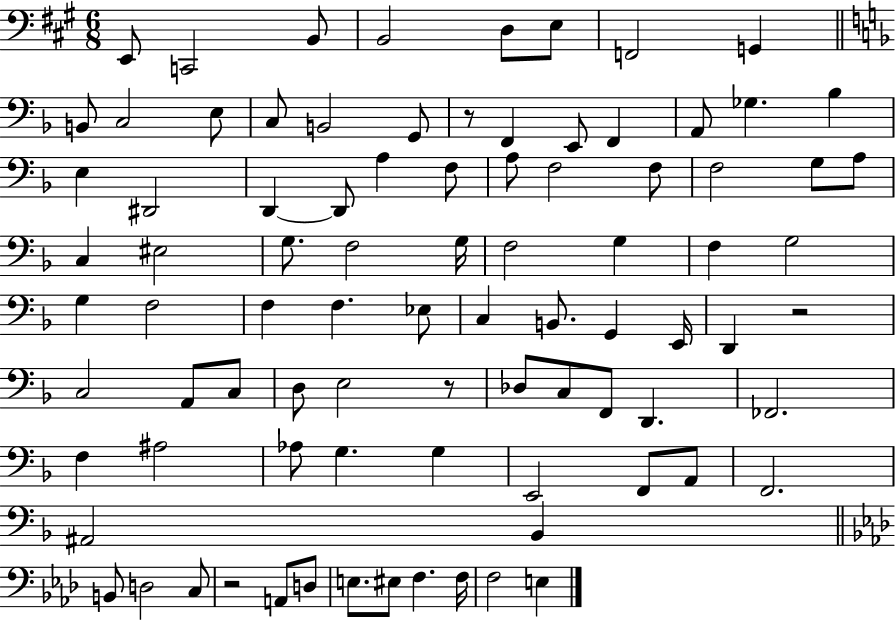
X:1
T:
M:6/8
L:1/8
K:A clef=bass
E,, =C,,4 B,, | B,,4 D, E, | =F,,4 =G,,2 ||
K:Dm clef=bass
=B,, C,4 E, | C, =B,,4 G,, | z F,,2 E,, F,,2 | A,, _G,3 B,2 |
E,2 ^D,,4 | D,,2- D,, A,2 F, | A, F,4 F, | F,4 G, A, |
C,2 ^E,4 | G,3/2 F,4 G,/2 | F,4 G,2 | F,2 G,4 |
G,2 F,4 | F,2 F,3 _E, | C,2 =B,,3/2 G,,2 E,,/2 | D,,2 z4 |
C,4 A,, C, | D, E,4 z | _D, C, F,, =D,,3 | _F,,6 |
F,2 ^A,4 | _A, G,3 G,2 | E,,4 F,, A,, | F,,6 |
^A,,4 B,,2 ||
K:Ab clef=bass
=B,, =D,4 C, | z4 =A,, =D, | =E,3/2 ^E, F,3 F,/2 | F,4 =E,2 |]